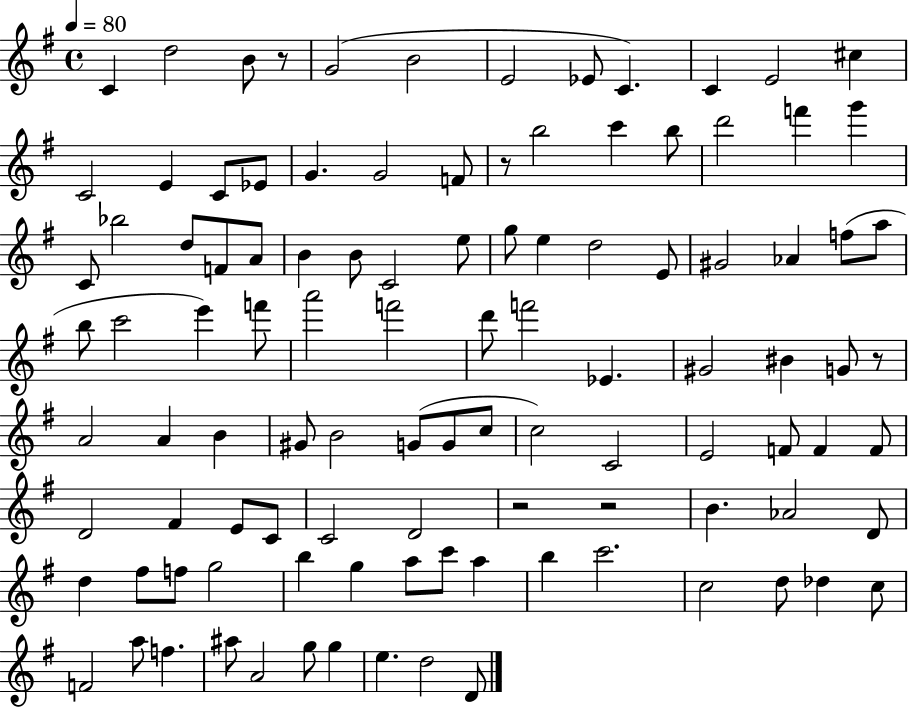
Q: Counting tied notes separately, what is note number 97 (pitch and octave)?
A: G5